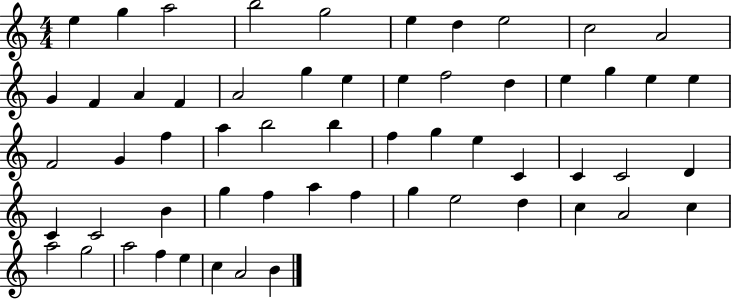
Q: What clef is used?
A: treble